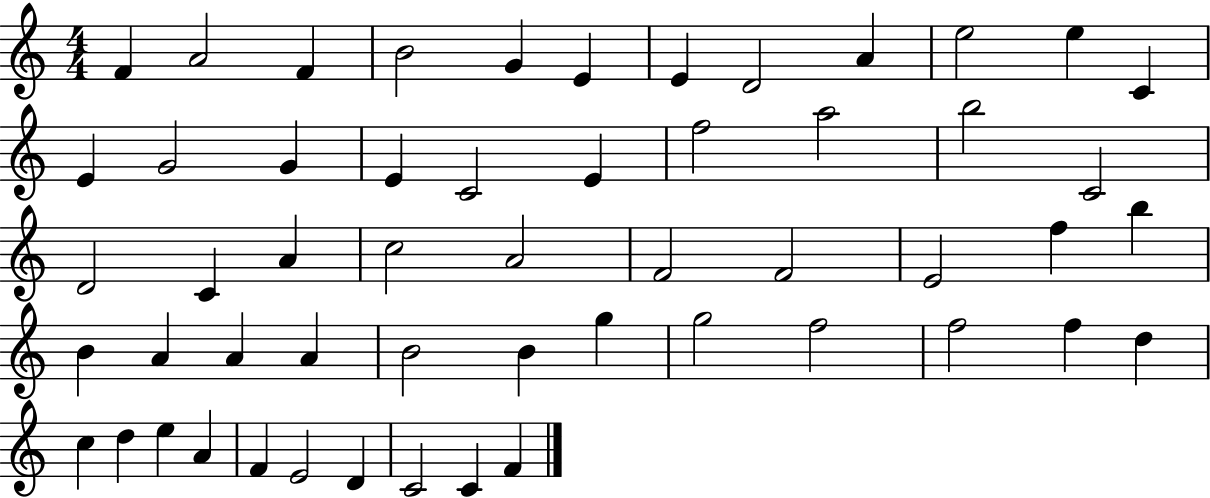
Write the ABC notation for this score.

X:1
T:
M:4/4
L:1/8
K:C
F2 A4 F2 | B4 G2 E2 | E2 D4 A2 | e4 e2 C2 |
E2 G4 G2 | E2 C4 E2 | f4 a4 | b4 C4 |
D4 C2 A2 | c4 A4 | F4 F4 | E4 f2 b2 |
B2 A2 A2 A2 | B4 B2 g2 | g4 f4 | f4 f2 d2 |
c2 d2 e2 A2 | F2 E4 D2 | C4 C2 F2 |]